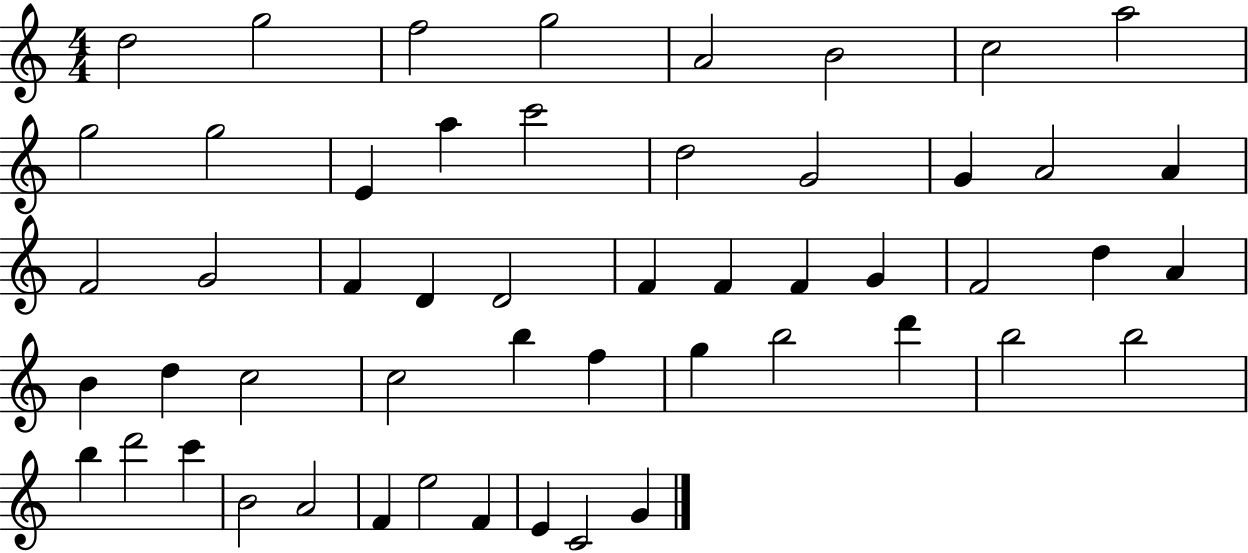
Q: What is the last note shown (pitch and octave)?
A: G4